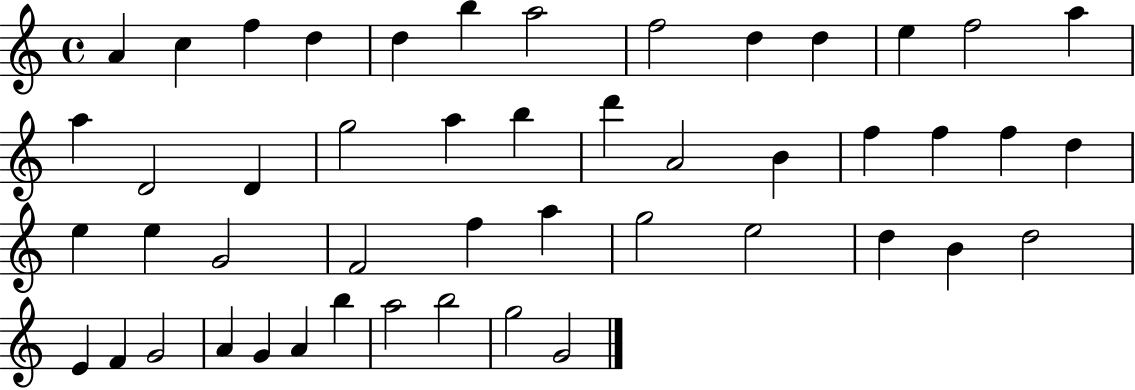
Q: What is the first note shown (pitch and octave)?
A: A4